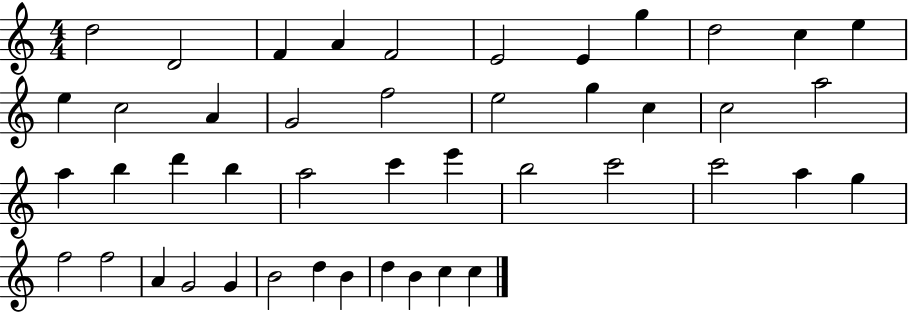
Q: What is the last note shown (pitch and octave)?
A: C5